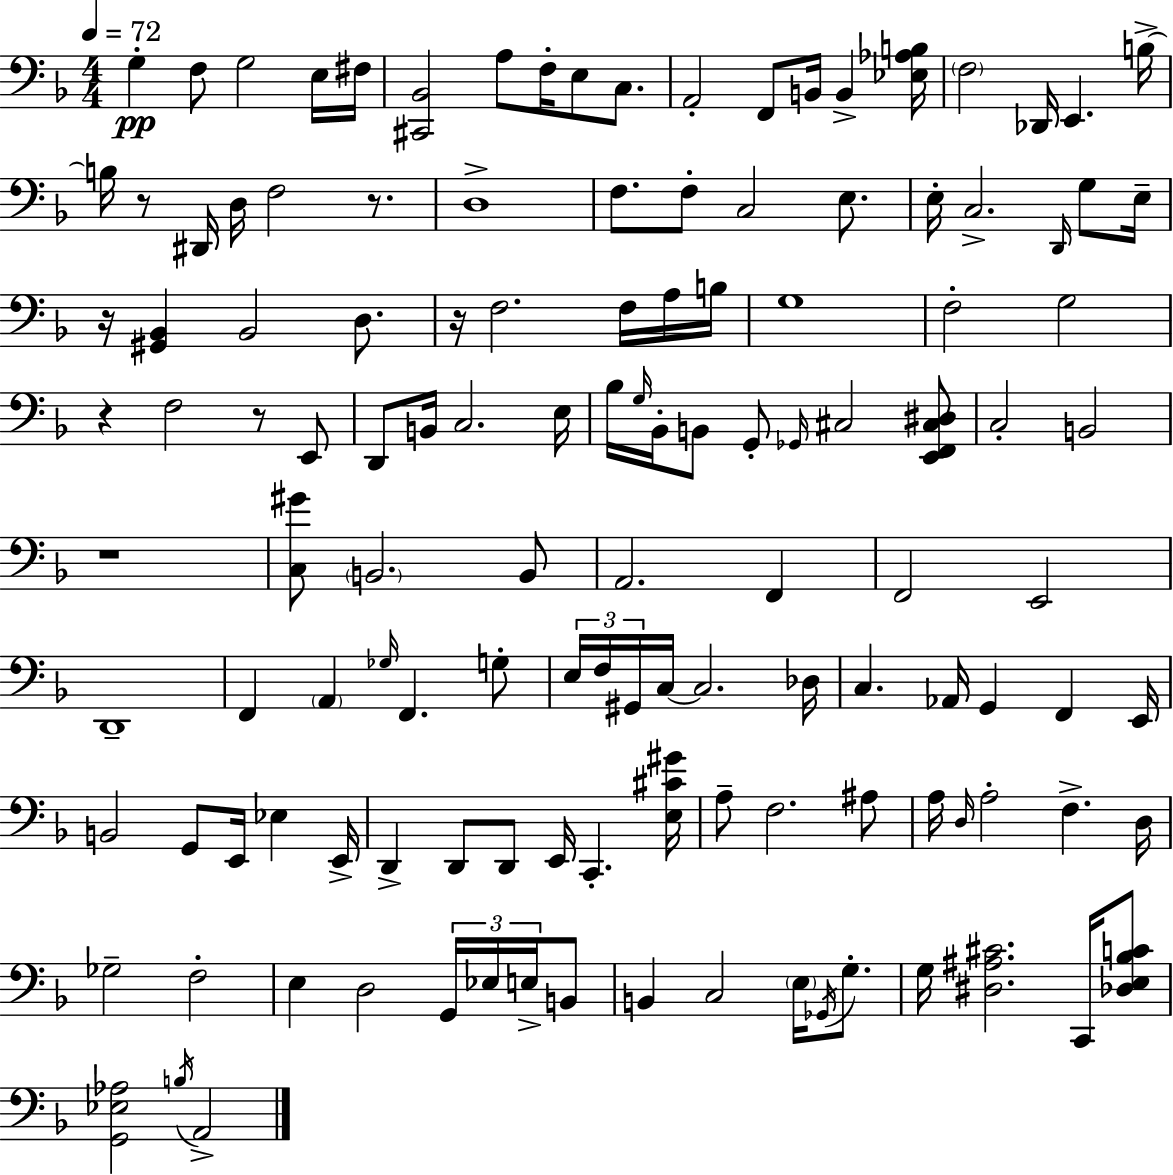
{
  \clef bass
  \numericTimeSignature
  \time 4/4
  \key d \minor
  \tempo 4 = 72
  g4-.\pp f8 g2 e16 fis16 | <cis, bes,>2 a8 f16-. e8 c8. | a,2-. f,8 b,16 b,4-> <ees aes b>16 | \parenthesize f2 des,16 e,4. b16->~ | \break b16 r8 dis,16 d16 f2 r8. | d1-> | f8. f8-. c2 e8. | e16-. c2.-> \grace { d,16 } g8 e16-- | \break r16 <gis, bes,>4 bes,2 d8. | r16 f2. f16 a16 b16 | g1 | f2-. g2 | \break r4 f2 r8 e,8 | d,8 b,16 c2. e16 | bes16 \grace { g16 } bes,16-. b,8 g,8-. \grace { ges,16 } cis2 <e, f, cis dis>8 | c2-. b,2 | \break r1 | <c gis'>8 \parenthesize b,2. b,8 | a,2. f,4 | f,2 e,2 | \break d,1-- | f,4 \parenthesize a,4 \grace { ges16 } f,4. g8-. | \tuplet 3/2 { e16 f16 gis,16 } c16~ c2. des16 | c4. aes,16 g,4 f,4 e,16 | \break b,2 g,8 e,16 ees4 e,16-> | d,4-> d,8 d,8 e,16 c,4.-. <e cis' gis'>16 | a8-- f2. ais8 | a16 \grace { d16 } a2-. f4.-> d16 | \break ges2-- f2-. | e4 d2 \tuplet 3/2 { g,16 ees16 e16-> } b,8 | b,4 c2 \parenthesize e16 \acciaccatura { ges,16 } g8.-. | g16 <dis ais cis'>2. c,16 <des e bes c'>8 | \break <g, ees aes>2 \acciaccatura { b16 } a,2-> | \bar "|."
}